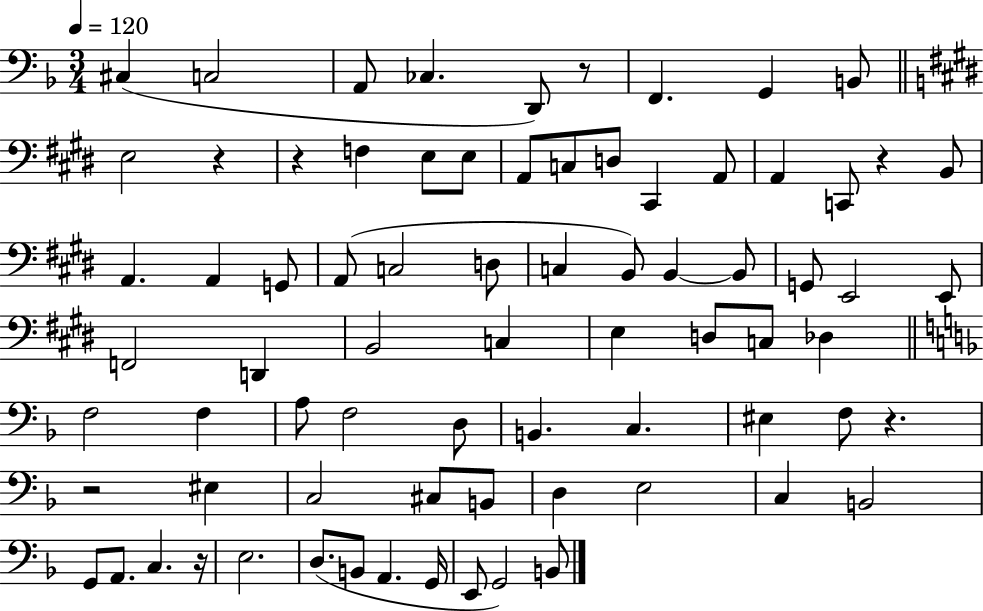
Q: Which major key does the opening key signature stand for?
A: F major